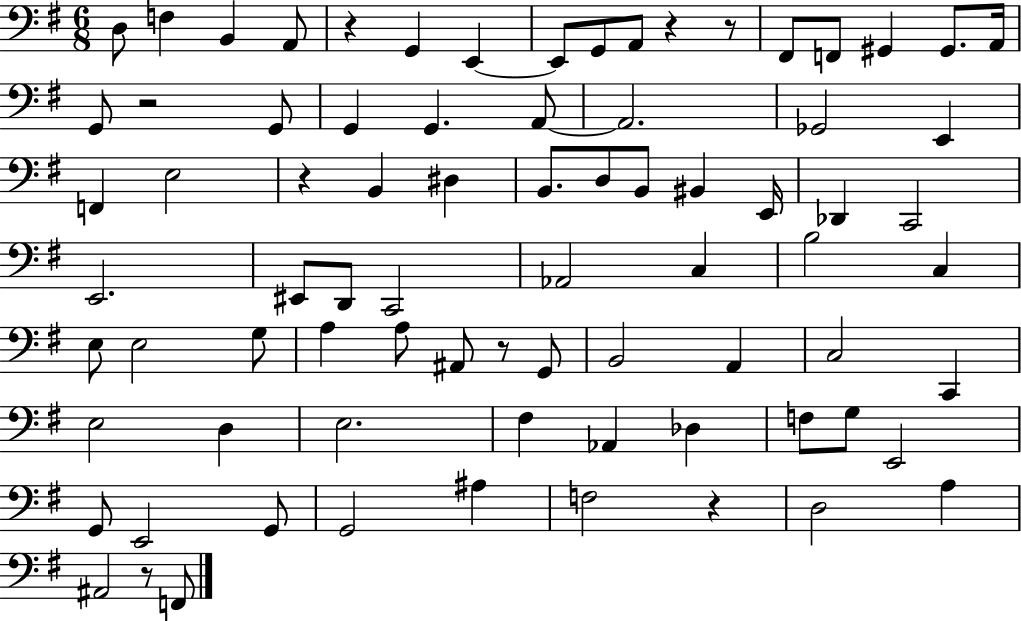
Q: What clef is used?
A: bass